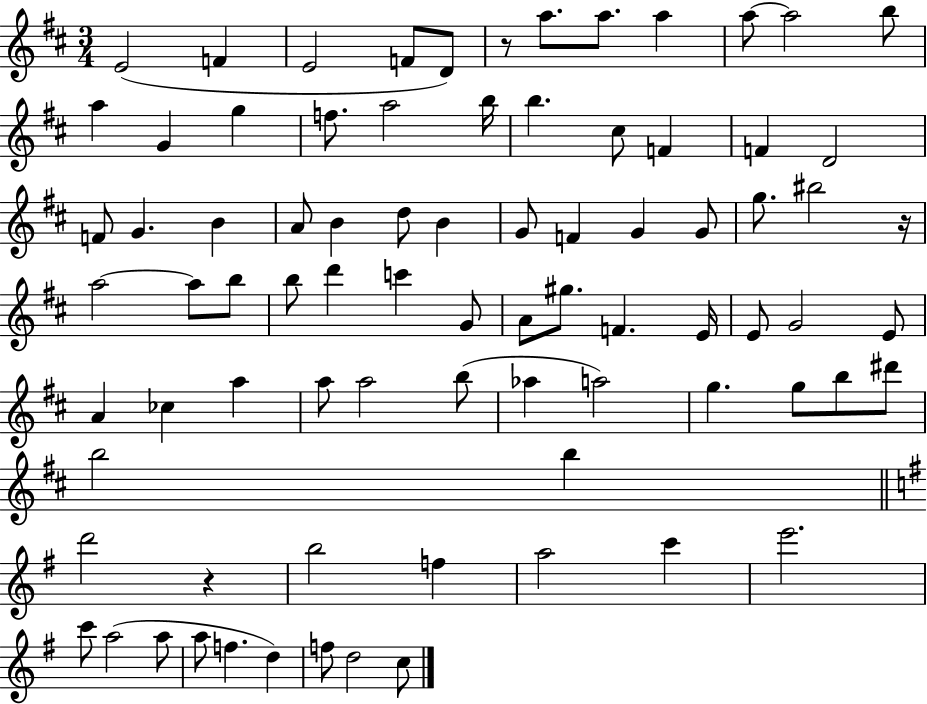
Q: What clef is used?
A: treble